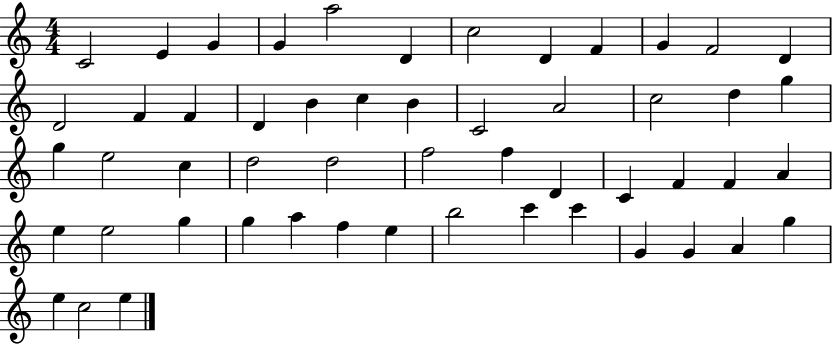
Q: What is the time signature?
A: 4/4